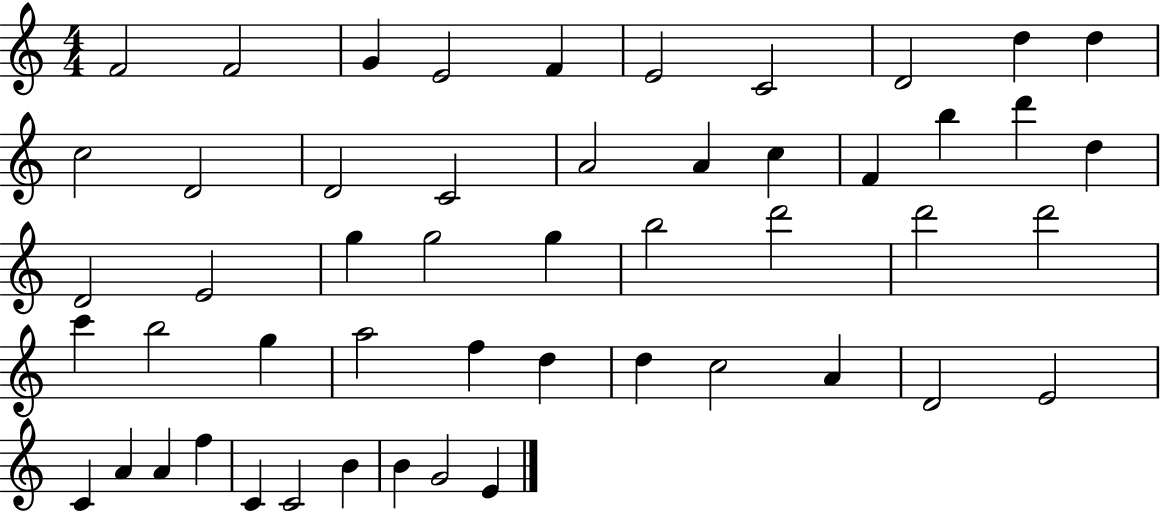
{
  \clef treble
  \numericTimeSignature
  \time 4/4
  \key c \major
  f'2 f'2 | g'4 e'2 f'4 | e'2 c'2 | d'2 d''4 d''4 | \break c''2 d'2 | d'2 c'2 | a'2 a'4 c''4 | f'4 b''4 d'''4 d''4 | \break d'2 e'2 | g''4 g''2 g''4 | b''2 d'''2 | d'''2 d'''2 | \break c'''4 b''2 g''4 | a''2 f''4 d''4 | d''4 c''2 a'4 | d'2 e'2 | \break c'4 a'4 a'4 f''4 | c'4 c'2 b'4 | b'4 g'2 e'4 | \bar "|."
}